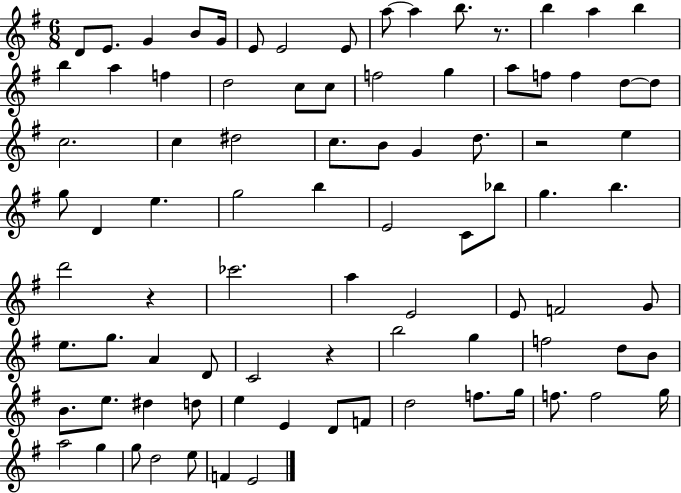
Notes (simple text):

D4/e E4/e. G4/q B4/e G4/s E4/e E4/h E4/e A5/e A5/q B5/e. R/e. B5/q A5/q B5/q B5/q A5/q F5/q D5/h C5/e C5/e F5/h G5/q A5/e F5/e F5/q D5/e D5/e C5/h. C5/q D#5/h C5/e. B4/e G4/q D5/e. R/h E5/q G5/e D4/q E5/q. G5/h B5/q E4/h C4/e Bb5/e G5/q. B5/q. D6/h R/q Cb6/h. A5/q E4/h E4/e F4/h G4/e E5/e. G5/e. A4/q D4/e C4/h R/q B5/h G5/q F5/h D5/e B4/e B4/e. E5/e. D#5/q D5/e E5/q E4/q D4/e F4/e D5/h F5/e. G5/s F5/e. F5/h G5/s A5/h G5/q G5/e D5/h E5/e F4/q E4/h